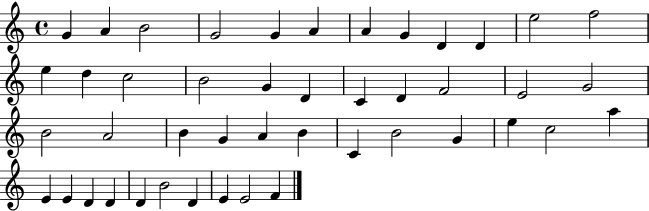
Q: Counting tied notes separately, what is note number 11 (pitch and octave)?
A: E5